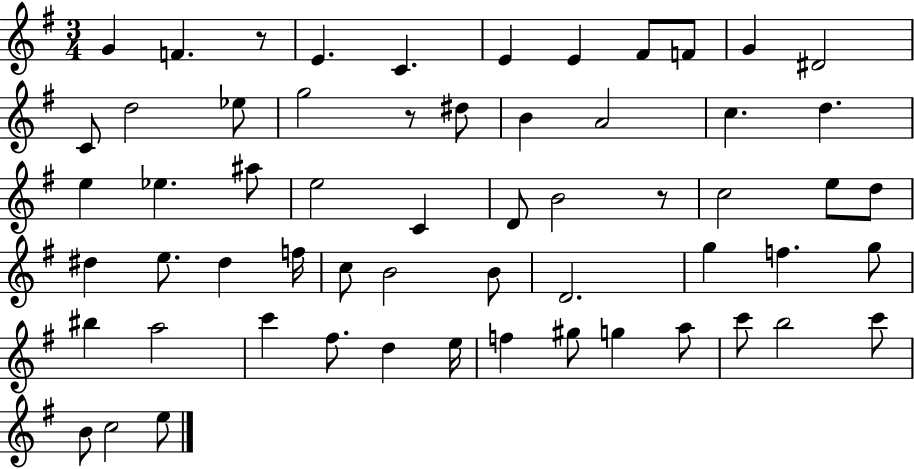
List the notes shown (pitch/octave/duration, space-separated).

G4/q F4/q. R/e E4/q. C4/q. E4/q E4/q F#4/e F4/e G4/q D#4/h C4/e D5/h Eb5/e G5/h R/e D#5/e B4/q A4/h C5/q. D5/q. E5/q Eb5/q. A#5/e E5/h C4/q D4/e B4/h R/e C5/h E5/e D5/e D#5/q E5/e. D#5/q F5/s C5/e B4/h B4/e D4/h. G5/q F5/q. G5/e B#5/q A5/h C6/q F#5/e. D5/q E5/s F5/q G#5/e G5/q A5/e C6/e B5/h C6/e B4/e C5/h E5/e